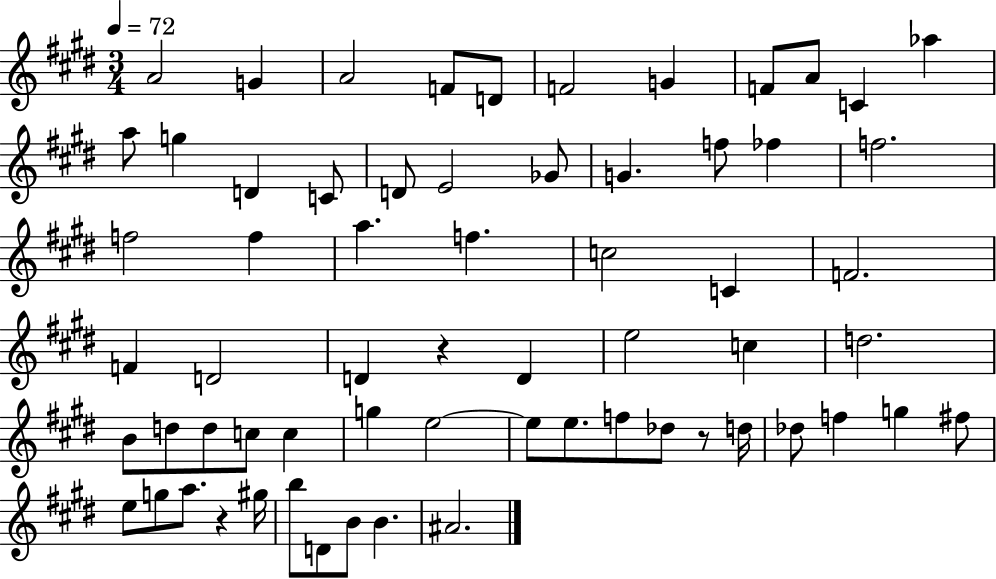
{
  \clef treble
  \numericTimeSignature
  \time 3/4
  \key e \major
  \tempo 4 = 72
  a'2 g'4 | a'2 f'8 d'8 | f'2 g'4 | f'8 a'8 c'4 aes''4 | \break a''8 g''4 d'4 c'8 | d'8 e'2 ges'8 | g'4. f''8 fes''4 | f''2. | \break f''2 f''4 | a''4. f''4. | c''2 c'4 | f'2. | \break f'4 d'2 | d'4 r4 d'4 | e''2 c''4 | d''2. | \break b'8 d''8 d''8 c''8 c''4 | g''4 e''2~ | e''8 e''8. f''8 des''8 r8 d''16 | des''8 f''4 g''4 fis''8 | \break e''8 g''8 a''8. r4 gis''16 | b''8 d'8 b'8 b'4. | ais'2. | \bar "|."
}